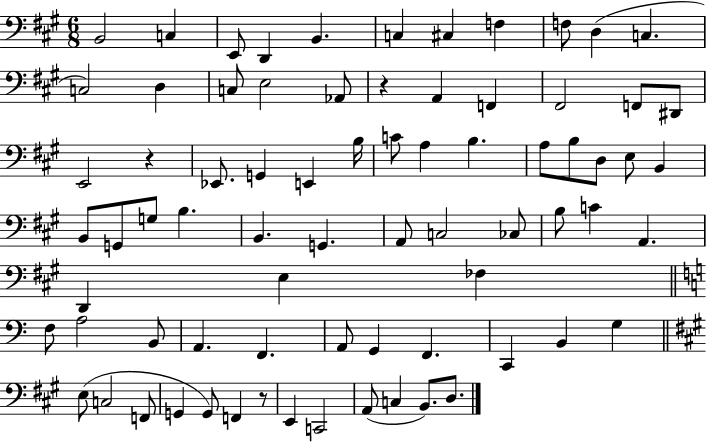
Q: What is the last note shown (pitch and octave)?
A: D3